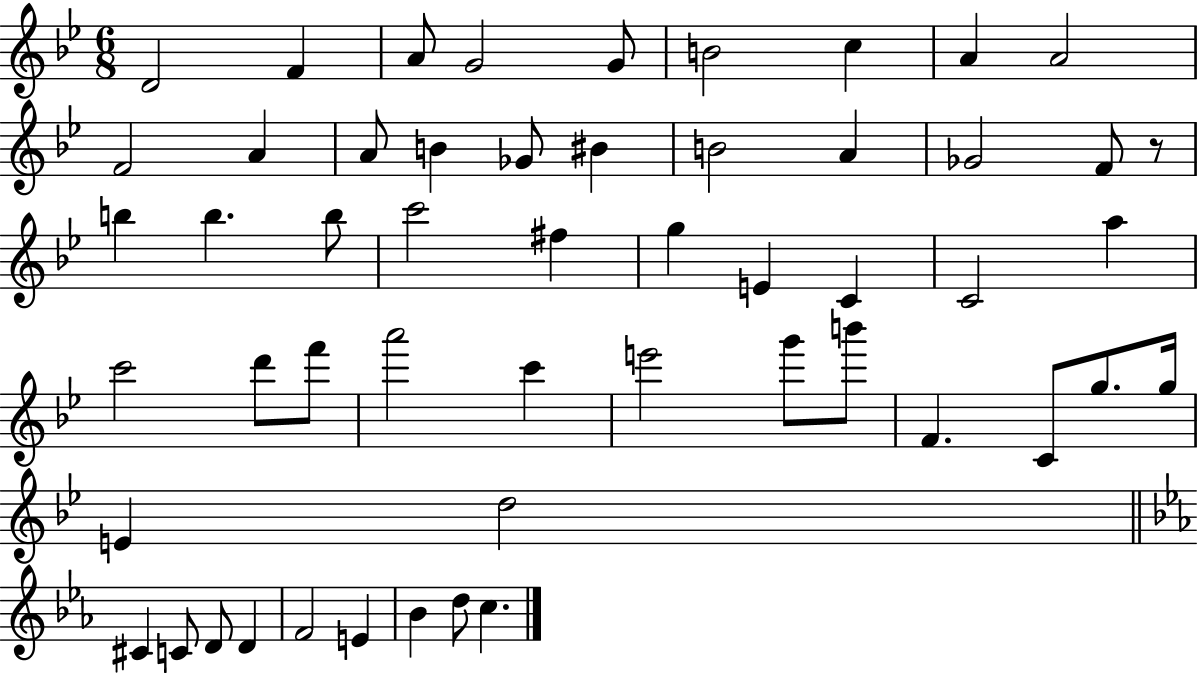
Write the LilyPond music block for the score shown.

{
  \clef treble
  \numericTimeSignature
  \time 6/8
  \key bes \major
  d'2 f'4 | a'8 g'2 g'8 | b'2 c''4 | a'4 a'2 | \break f'2 a'4 | a'8 b'4 ges'8 bis'4 | b'2 a'4 | ges'2 f'8 r8 | \break b''4 b''4. b''8 | c'''2 fis''4 | g''4 e'4 c'4 | c'2 a''4 | \break c'''2 d'''8 f'''8 | a'''2 c'''4 | e'''2 g'''8 b'''8 | f'4. c'8 g''8. g''16 | \break e'4 d''2 | \bar "||" \break \key c \minor cis'4 c'8 d'8 d'4 | f'2 e'4 | bes'4 d''8 c''4. | \bar "|."
}